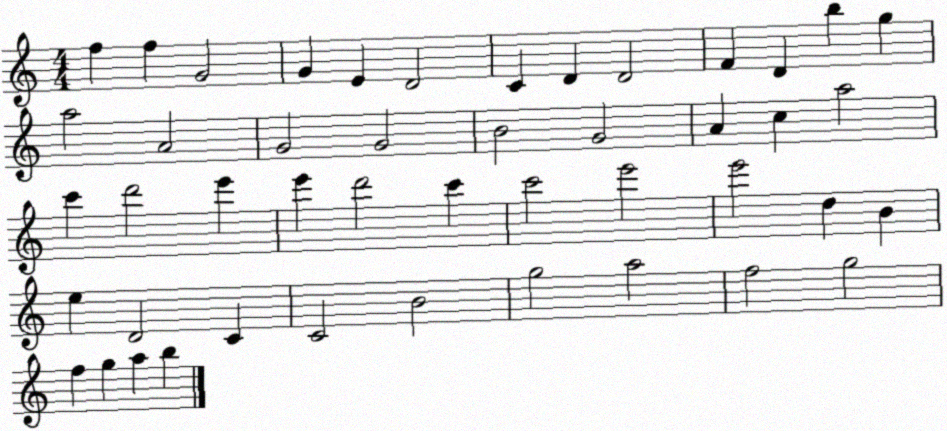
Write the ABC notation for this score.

X:1
T:
M:4/4
L:1/8
K:C
f2 f2 G4 | G2 E2 D4 | C2 D2 D4 | F2 D2 b2 g2 |
a4 A4 | G4 G4 | B4 G4 | A2 c2 a4 |
c'2 d'4 e'2 | e'2 d'4 c'2 | c'4 e'4 | e'4 d2 B2 |
e2 D4 C2 | C4 B4 | g4 a4 | f4 g4 |
f2 g2 a2 b2 |]